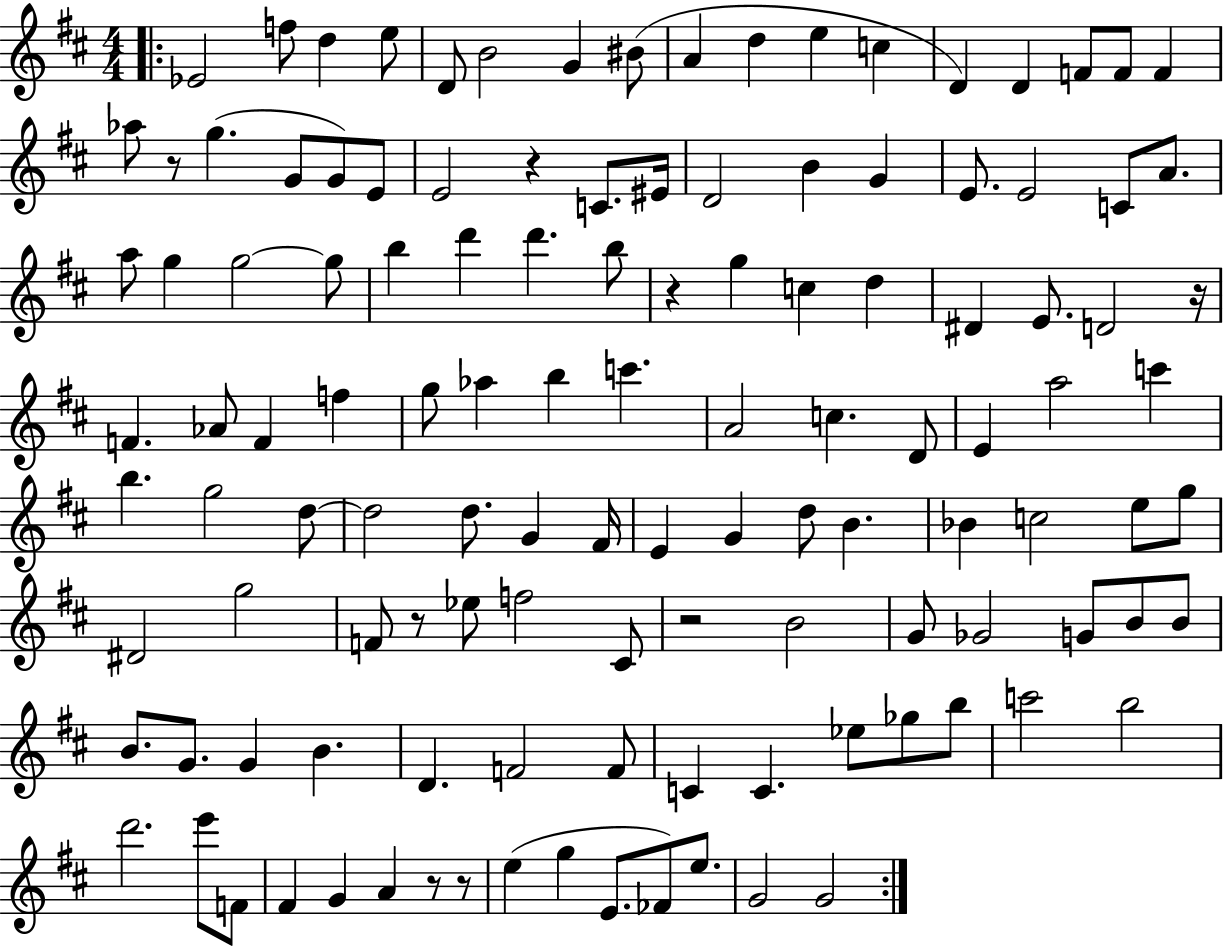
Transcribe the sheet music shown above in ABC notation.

X:1
T:
M:4/4
L:1/8
K:D
|: _E4 =f d2 =e | D B4 G2 (^B | A2 d2 e2 =c2 | D2) D2 =F =F =F2 |
_a z (g3 G G) E | E4 z2 =C3/2 ^E/2 | D4 B2 G2 | E3/2 E4 =C A3/2 |
a g2 g4- g | b2 d'2 d'3 b | z2 g2 =c2 d2 | ^D2 E3/2 =D4 z/2 |
=F3 _A =F2 =f2 | g _a2 b2 =c'3 | A4 =c3 D | E2 a4 =c'2 |
b3 g4 d- | d4 d3/2 G2 F/2 | E2 G2 d B3 | _B2 =c4 e g |
^D4 g4 | =F z _e =f4 C | z4 B4 | G _G4 =G B B |
B3/2 G3/2 G2 B3 | D3 =F4 =F | =C2 =C3 _e _g b | =c'4 b4 |
d'6 e' =F | F2 G2 A2 z z | (e2 g2 E3/2 _F) e3/2 | G4 G4 :|